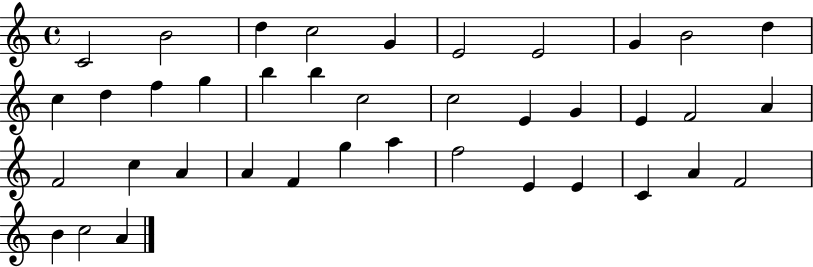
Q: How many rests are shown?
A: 0